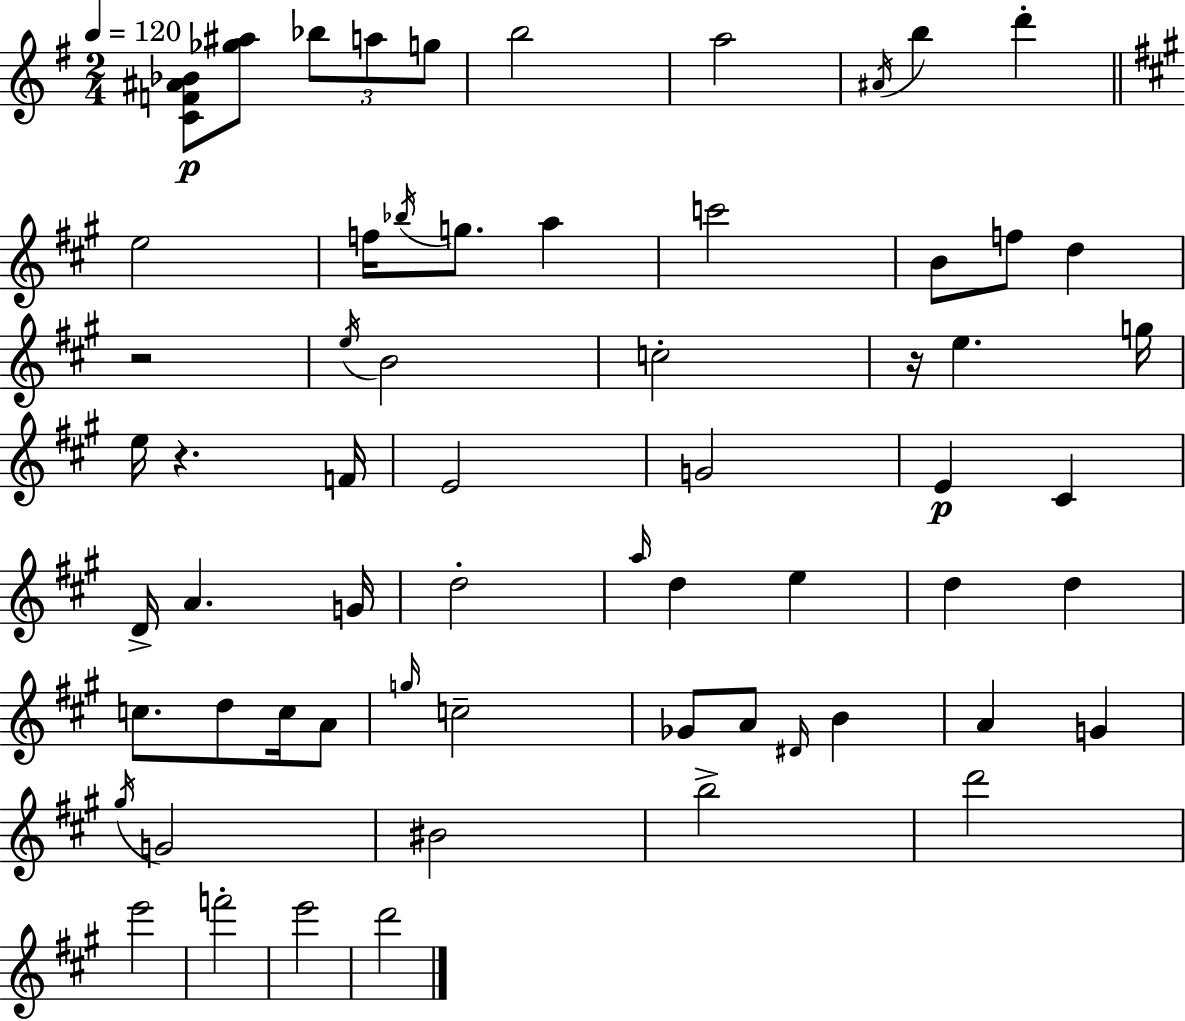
{
  \clef treble
  \numericTimeSignature
  \time 2/4
  \key g \major
  \tempo 4 = 120
  <c' f' ais' bes'>8\p <ges'' ais''>8 \tuplet 3/2 { bes''8 a''8 g''8 } | b''2 | a''2 | \acciaccatura { ais'16 } b''4 d'''4-. | \break \bar "||" \break \key a \major e''2 | f''16 \acciaccatura { bes''16 } g''8. a''4 | c'''2 | b'8 f''8 d''4 | \break r2 | \acciaccatura { e''16 } b'2 | c''2-. | r16 e''4. g''16 | \break e''16 r4. f'16 | e'2 | g'2 | e'4\p cis'4 | \break d'16-> a'4. g'16 | d''2-. | \grace { a''16 } d''4 e''4 | d''4 d''4 | \break c''8. d''8 c''16 a'8 | \grace { g''16 } c''2-- | ges'8 a'8 \grace { dis'16 } b'4 | a'4 g'4 | \break \acciaccatura { gis''16 } g'2 | bis'2 | b''2-> | d'''2 | \break e'''2 | f'''2-. | e'''2 | d'''2 | \break \bar "|."
}